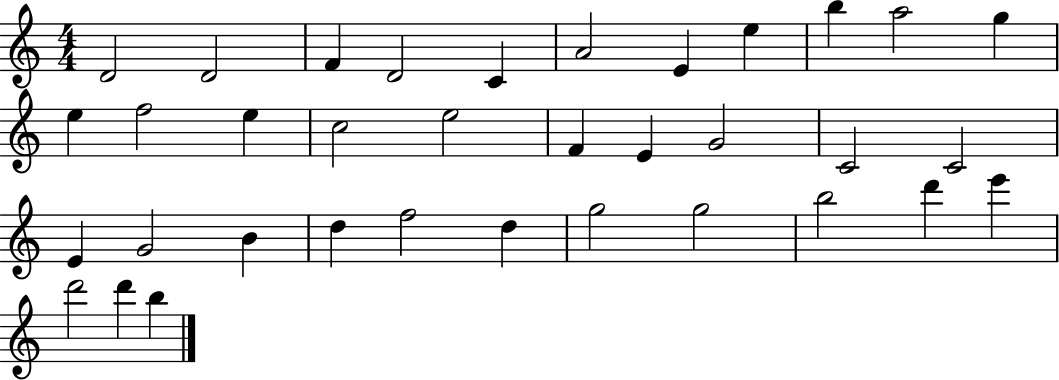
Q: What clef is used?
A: treble